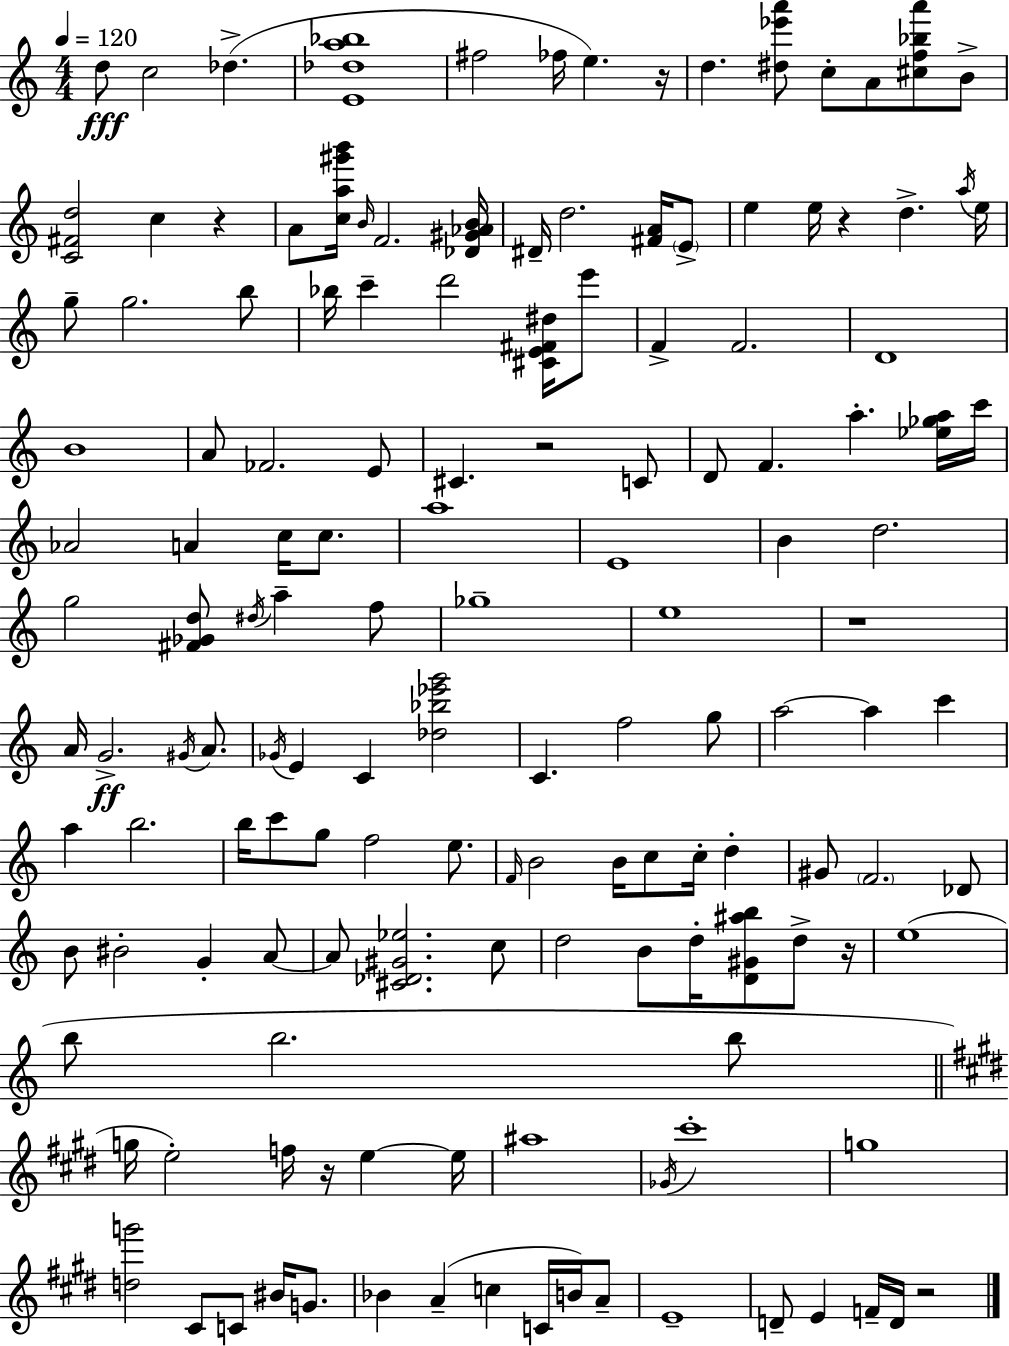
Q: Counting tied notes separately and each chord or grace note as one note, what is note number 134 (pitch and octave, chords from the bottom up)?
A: D4